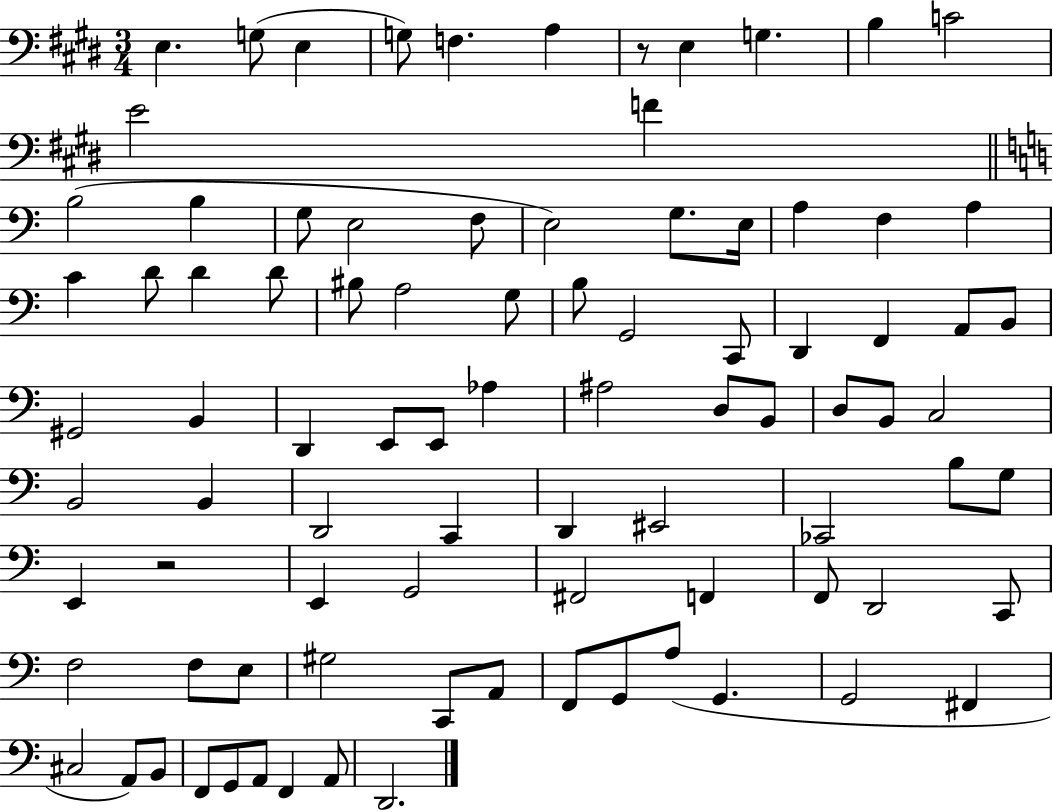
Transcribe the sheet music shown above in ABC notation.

X:1
T:
M:3/4
L:1/8
K:E clef=bass
E,3 (=G, E,2 | =G,) =F,3 A,2 | z E,2 =G,3 | B,2 =C4 |
E4 =F2 ||
K:C clef=bass
(B,4 B,2 | G, E,4 F, | E,4) G,3/2 E,/2 | A,2 F,2 A,2 |
C2 D D2 D | ^B, A,4 G, | B, G,,4 C,, | D,,2 F,,2 A,, B,, |
^G,,4 B,,2 | D,,2 E,, E,, _A,2 | ^A,4 D, B,, | D, B,, C,4 |
B,,4 B,,2 | D,,4 C,,2 | D,,2 ^E,,4 | _C,,4 B, G, |
E,,2 z4 | E,,2 G,,4 | ^F,,4 =F,,2 | F,, D,,4 C,, |
F,4 F, E, | ^G,4 C,, A,, | F,, G,, (A, G,,3 | G,,4 ^F,,2 |
^C,4 A,,) B,, | F,, G,, A,, F,,2 A,, | D,,6 |]